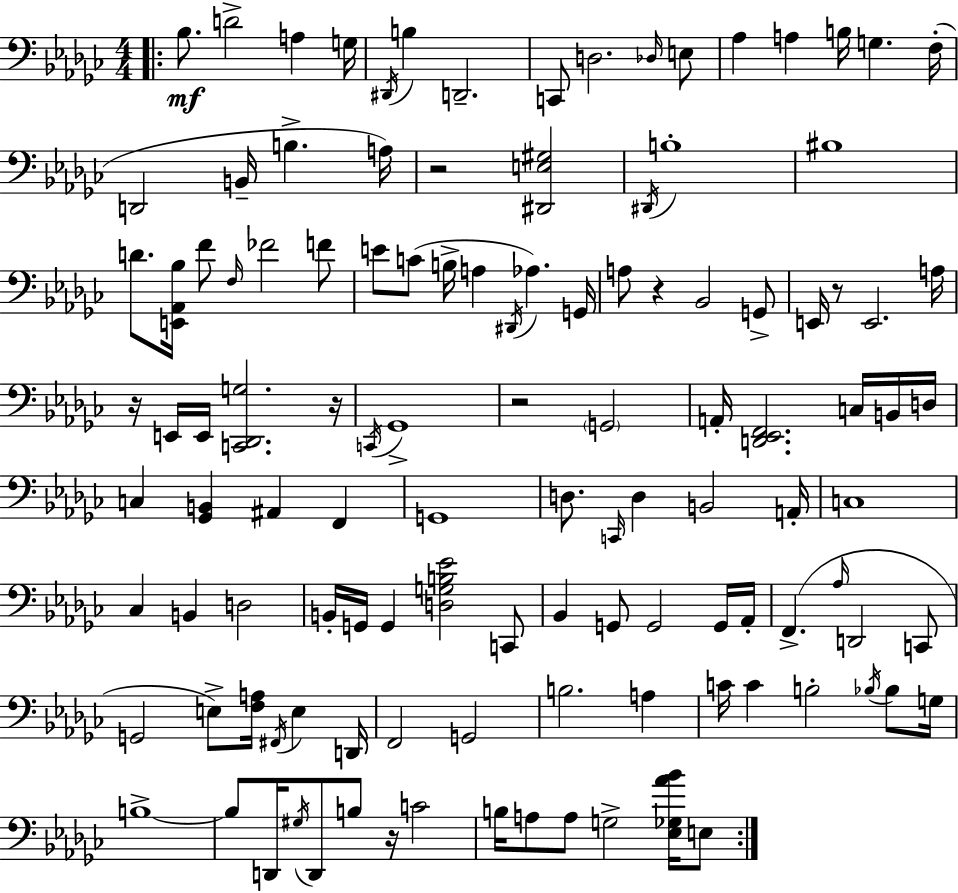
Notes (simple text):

Bb3/e. D4/h A3/q G3/s {D#2/s} B3/q D2/h. C2/e D3/h. {Db3/s} E3/e Ab3/q A3/q B3/s G3/q. F3/s D2/h B2/s B3/q. A3/s R/h [D#2,E3,G#3]/h {D#2/s} B3/w B#3/w D4/e. [E2,Ab2,Bb3]/s F4/e {F3/s} Fb4/h F4/e E4/e C4/e B3/s A3/q {D#2/s} Ab3/q. G2/s A3/e R/q Bb2/h G2/e E2/s R/e E2/h. A3/s R/s E2/s E2/s [C2,Db2,G3]/h. R/s {C2/s} Gb2/w R/h G2/h A2/s [D2,Eb2,F2]/h. C3/s B2/s D3/s C3/q [Gb2,B2]/q A#2/q F2/q G2/w D3/e. {C2/s} D3/q B2/h A2/s C3/w Cb3/q B2/q D3/h B2/s G2/s G2/q [D3,G3,B3,Eb4]/h C2/e Bb2/q G2/e G2/h G2/s Ab2/s F2/q. {Ab3/s} D2/h C2/e G2/h E3/e [F3,A3]/s {F#2/s} E3/q D2/s F2/h G2/h B3/h. A3/q C4/s C4/q B3/h {Bb3/s} Bb3/e G3/s B3/w B3/e D2/s {G#3/s} D2/e B3/e R/s C4/h B3/s A3/e A3/e G3/h [Eb3,Gb3,Ab4,Bb4]/s E3/e